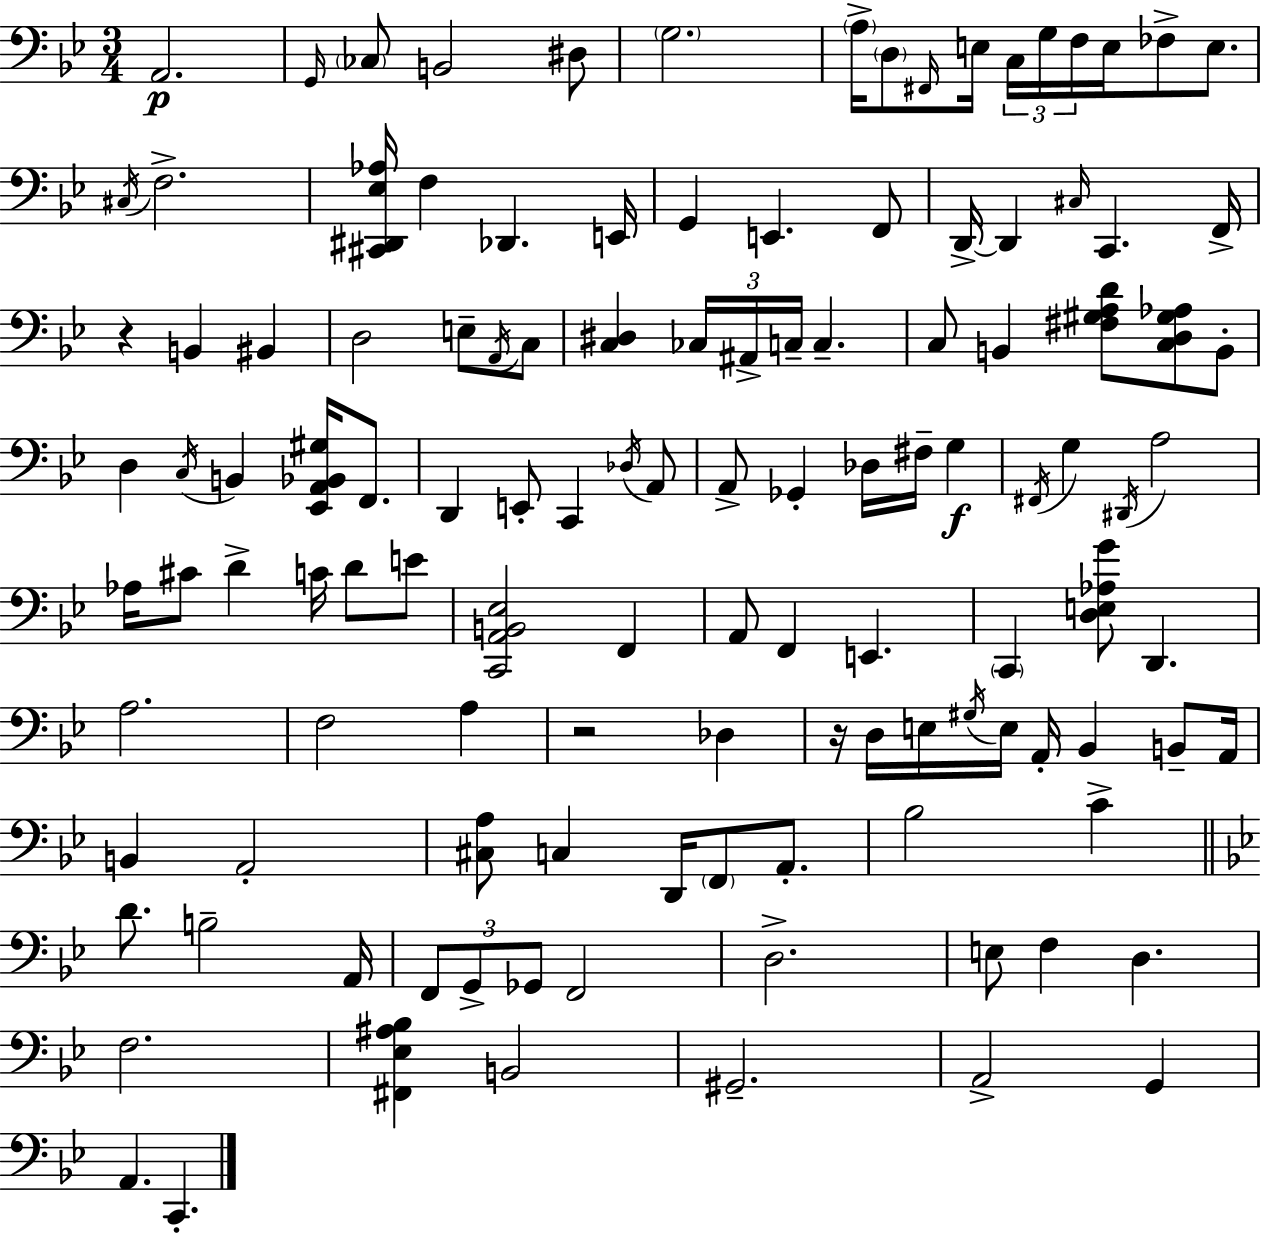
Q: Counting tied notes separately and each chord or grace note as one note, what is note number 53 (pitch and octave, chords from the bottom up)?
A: E2